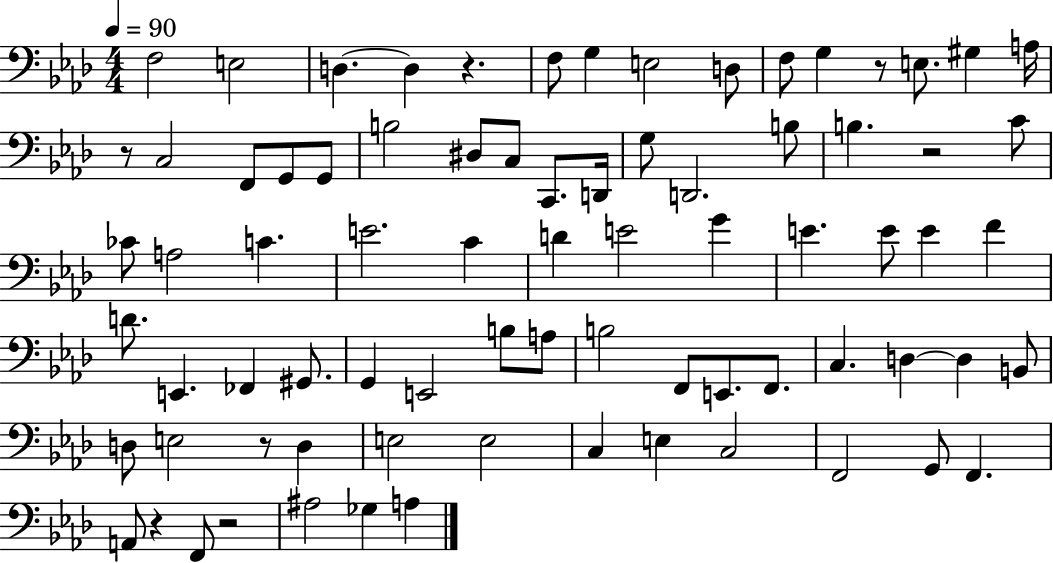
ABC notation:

X:1
T:
M:4/4
L:1/8
Q:1/4=90
K:Ab clef=bass
F,4 =E,4 | =D,3- =D,2 z3 | F, G,2 =E,4 =D, | F, G,2 z =E,3/2 ^G,2 =A,/2 |
z C,4 F,, G,, G,, | =B,4 ^D, C, C,,3/2 =D,,/2 | G, =D,,6 =B, | =B,3 z4 C |
_C =A,4 =C3 | =E6 C2 | =D2 =E4 G2 | =E3 =E =E2 F2 |
=D3/2 =E,,3 _F,,2 ^G,,3/2 | G,,2 =E,,4 =B, =A, | =B,4 F,, =E,,3/2 F,,3/2 | C,3 =D,2- =D,2 =B,, |
=D, =E,4 z =D,2 | =E,4 =E,4 | C,2 =E,2 C,4 | F,,4 G,, F,,3 |
=A,, z2 F,, z4 | ^A,4 _G,2 =A,2 |]